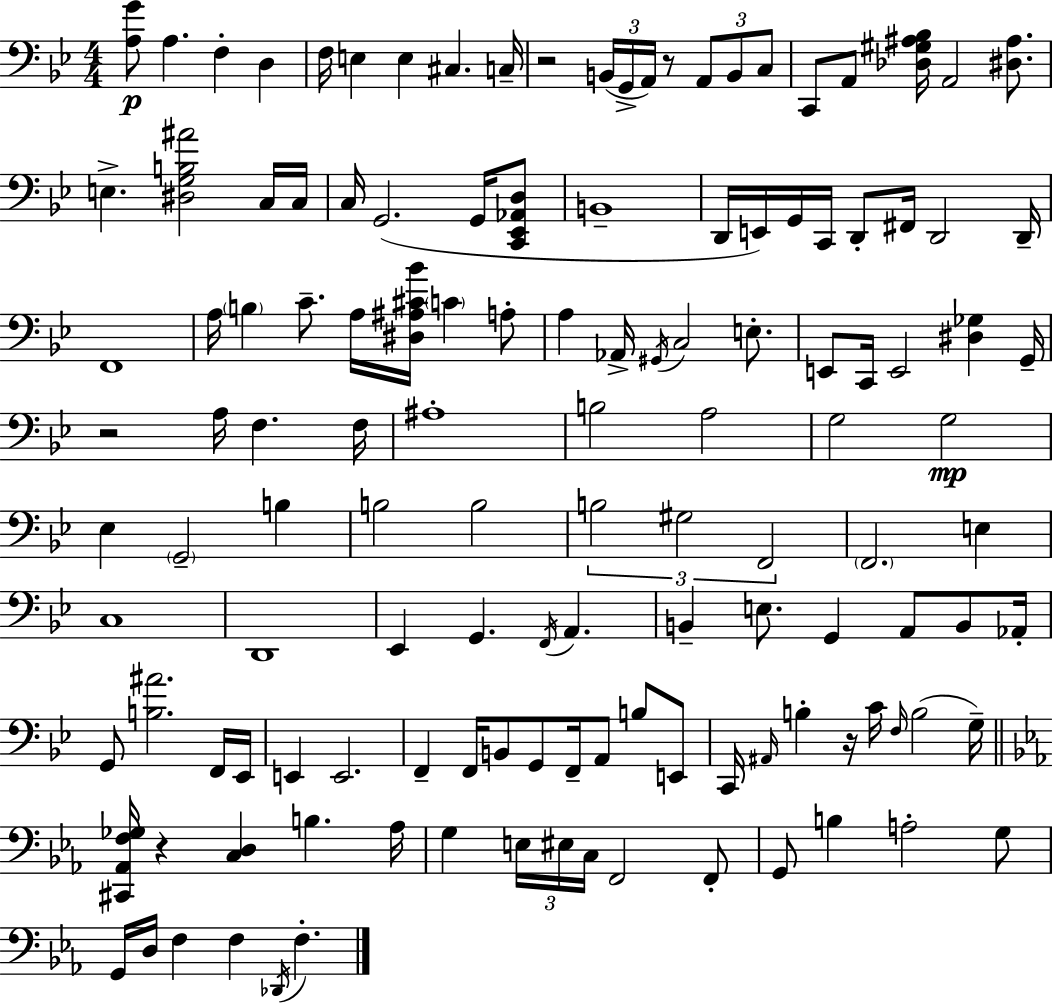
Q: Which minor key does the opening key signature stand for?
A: G minor